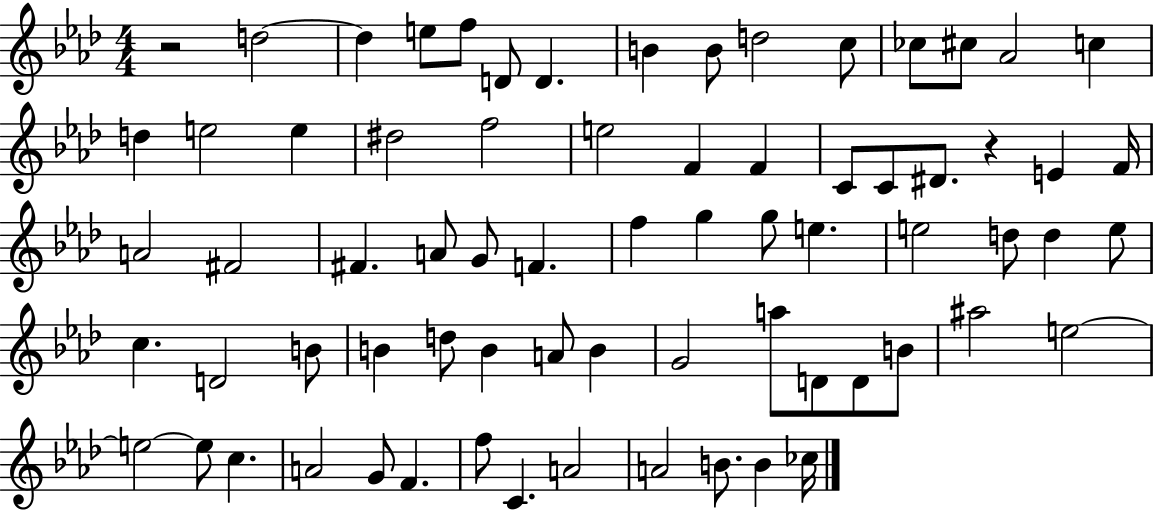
{
  \clef treble
  \numericTimeSignature
  \time 4/4
  \key aes \major
  r2 d''2~ | d''4 e''8 f''8 d'8 d'4. | b'4 b'8 d''2 c''8 | ces''8 cis''8 aes'2 c''4 | \break d''4 e''2 e''4 | dis''2 f''2 | e''2 f'4 f'4 | c'8 c'8 dis'8. r4 e'4 f'16 | \break a'2 fis'2 | fis'4. a'8 g'8 f'4. | f''4 g''4 g''8 e''4. | e''2 d''8 d''4 e''8 | \break c''4. d'2 b'8 | b'4 d''8 b'4 a'8 b'4 | g'2 a''8 d'8 d'8 b'8 | ais''2 e''2~ | \break e''2~ e''8 c''4. | a'2 g'8 f'4. | f''8 c'4. a'2 | a'2 b'8. b'4 ces''16 | \break \bar "|."
}